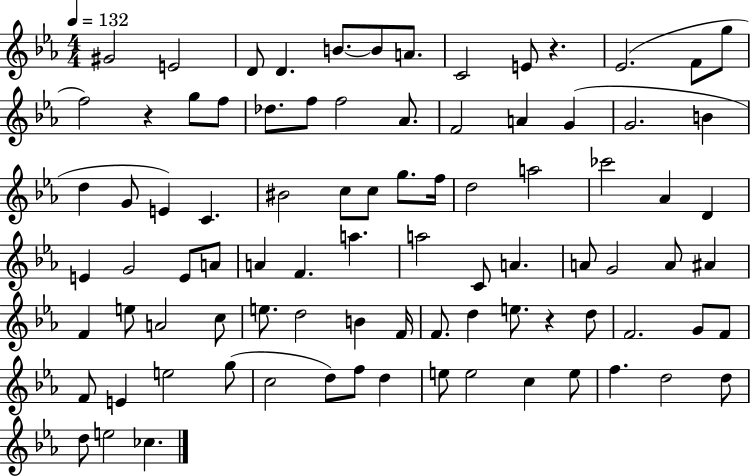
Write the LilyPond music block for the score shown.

{
  \clef treble
  \numericTimeSignature
  \time 4/4
  \key ees \major
  \tempo 4 = 132
  gis'2 e'2 | d'8 d'4. b'8.~ b'8 a'8. | c'2 e'8 r4. | ees'2.( f'8 g''8 | \break f''2) r4 g''8 f''8 | des''8. f''8 f''2 aes'8. | f'2 a'4 g'4( | g'2. b'4 | \break d''4 g'8 e'4) c'4. | bis'2 c''8 c''8 g''8. f''16 | d''2 a''2 | ces'''2 aes'4 d'4 | \break e'4 g'2 e'8 a'8 | a'4 f'4. a''4. | a''2 c'8 a'4. | a'8 g'2 a'8 ais'4 | \break f'4 e''8 a'2 c''8 | e''8. d''2 b'4 f'16 | f'8. d''4 e''8. r4 d''8 | f'2. g'8 f'8 | \break f'8 e'4 e''2 g''8( | c''2 d''8) f''8 d''4 | e''8 e''2 c''4 e''8 | f''4. d''2 d''8 | \break d''8 e''2 ces''4. | \bar "|."
}